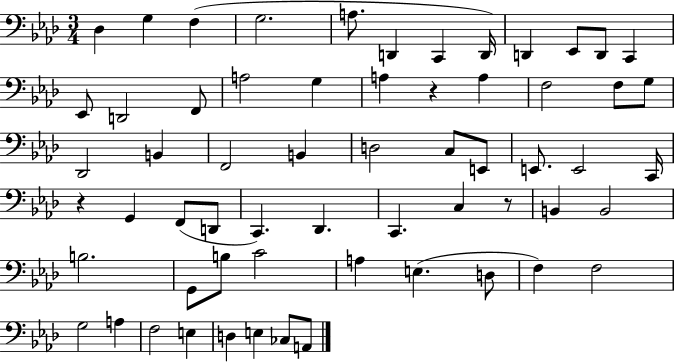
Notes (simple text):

Db3/q G3/q F3/q G3/h. A3/e. D2/q C2/q D2/s D2/q Eb2/e D2/e C2/q Eb2/e D2/h F2/e A3/h G3/q A3/q R/q A3/q F3/h F3/e G3/e Db2/h B2/q F2/h B2/q D3/h C3/e E2/e E2/e. E2/h C2/s R/q G2/q F2/e D2/e C2/q. Db2/q. C2/q. C3/q R/e B2/q B2/h B3/h. G2/e B3/e C4/h A3/q E3/q. D3/e F3/q F3/h G3/h A3/q F3/h E3/q D3/q E3/q Cb3/e A2/e